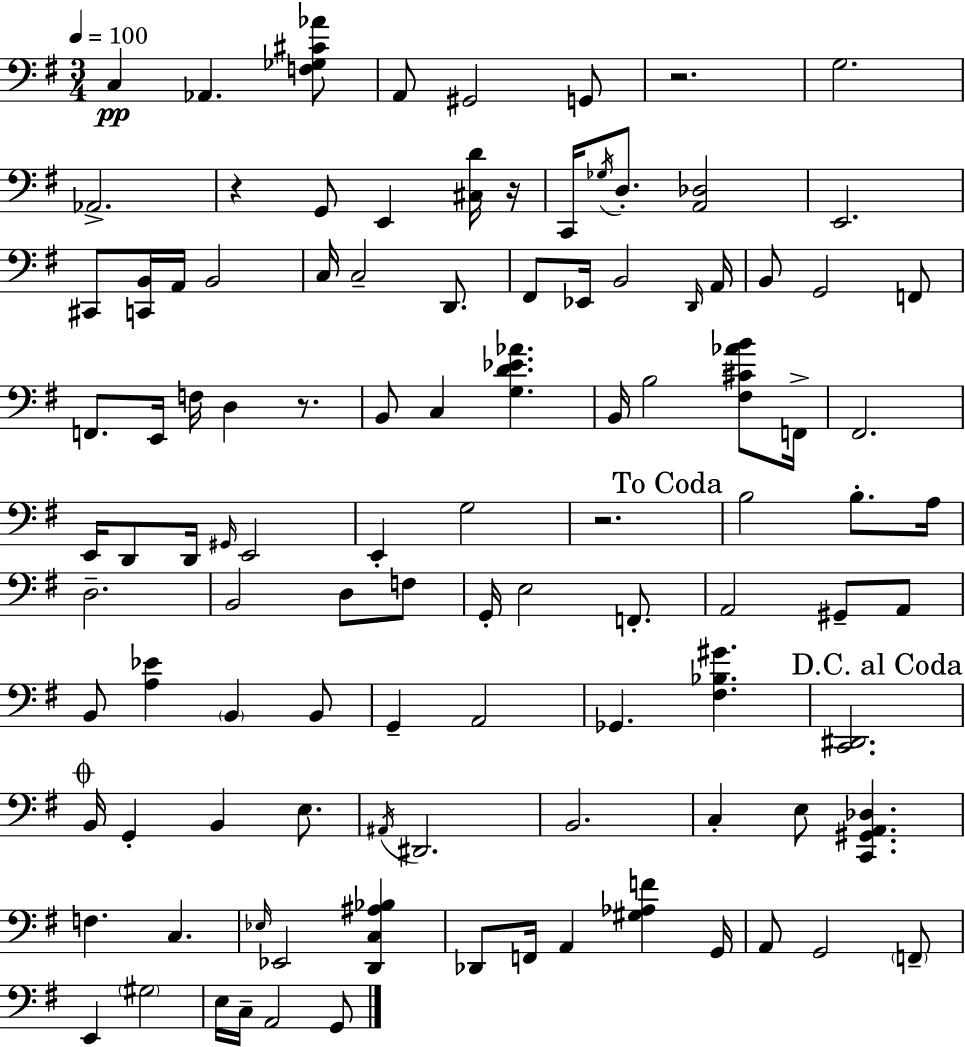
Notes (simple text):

C3/q Ab2/q. [F3,Gb3,C#4,Ab4]/e A2/e G#2/h G2/e R/h. G3/h. Ab2/h. R/q G2/e E2/q [C#3,D4]/s R/s C2/s {Gb3/s} D3/e. [A2,Db3]/h E2/h. C#2/e [C2,B2]/s A2/s B2/h C3/s C3/h D2/e. F#2/e Eb2/s B2/h {D2/s} A2/s B2/e G2/h F2/e F2/e. E2/s F3/s D3/q R/e. B2/e C3/q [G3,D4,Eb4,Ab4]/q. B2/s B3/h [F#3,C#4,Ab4,B4]/e F2/s F#2/h. E2/s D2/e D2/s {G#2/s} E2/h E2/q G3/h R/h. B3/h B3/e. A3/s D3/h. B2/h D3/e F3/e G2/s E3/h F2/e. A2/h G#2/e A2/e B2/e [A3,Eb4]/q B2/q B2/e G2/q A2/h Gb2/q. [F#3,Bb3,G#4]/q. [C2,D#2]/h. B2/s G2/q B2/q E3/e. {A#2/s} D#2/h. B2/h. C3/q E3/e [C2,G#2,A2,Db3]/q. F3/q. C3/q. {Eb3/s} Eb2/h [D2,C3,A#3,Bb3]/q Db2/e F2/s A2/q [G#3,Ab3,F4]/q G2/s A2/e G2/h F2/e E2/q G#3/h E3/s C3/s A2/h G2/e